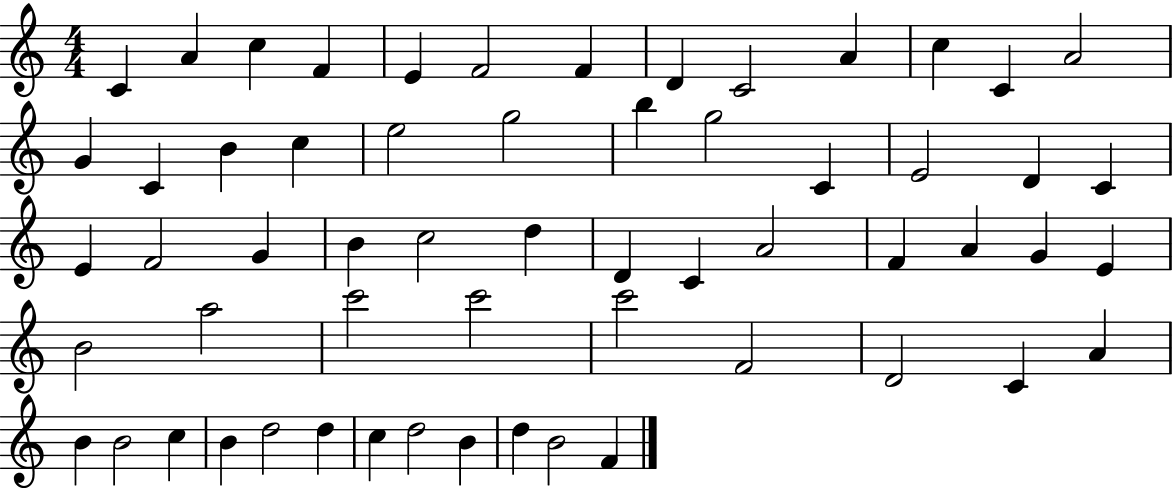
C4/q A4/q C5/q F4/q E4/q F4/h F4/q D4/q C4/h A4/q C5/q C4/q A4/h G4/q C4/q B4/q C5/q E5/h G5/h B5/q G5/h C4/q E4/h D4/q C4/q E4/q F4/h G4/q B4/q C5/h D5/q D4/q C4/q A4/h F4/q A4/q G4/q E4/q B4/h A5/h C6/h C6/h C6/h F4/h D4/h C4/q A4/q B4/q B4/h C5/q B4/q D5/h D5/q C5/q D5/h B4/q D5/q B4/h F4/q